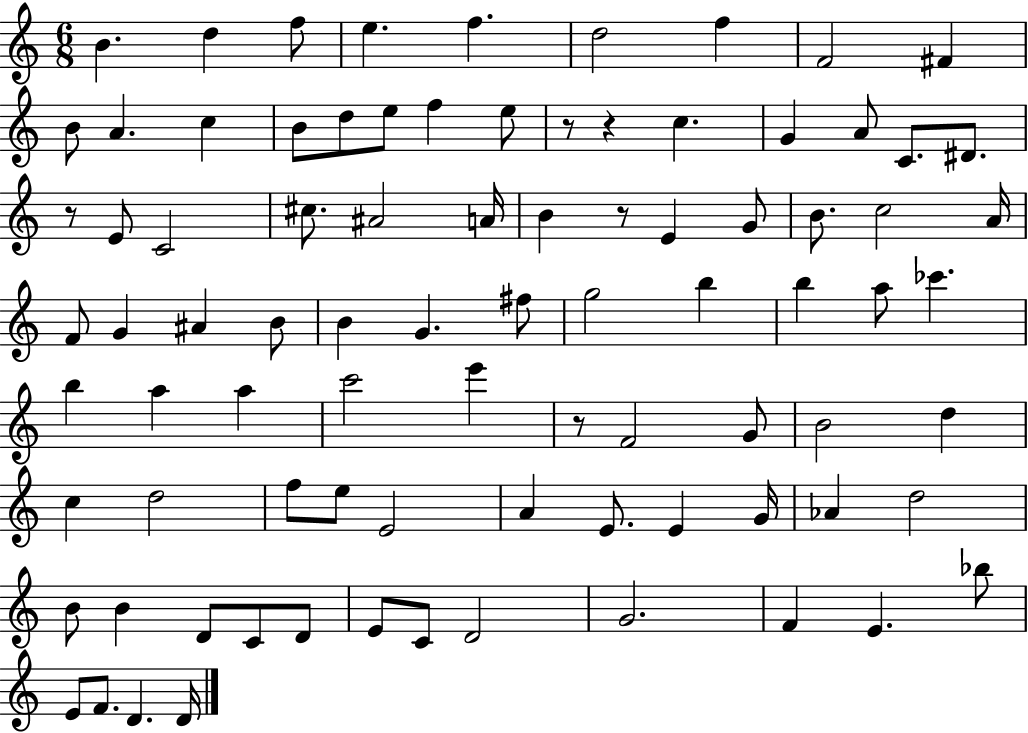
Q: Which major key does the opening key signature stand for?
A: C major